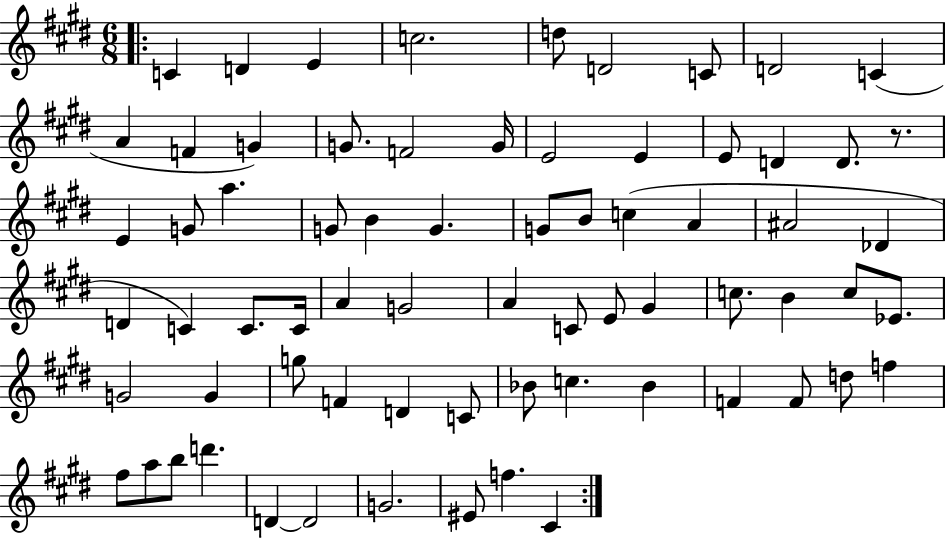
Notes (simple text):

C4/q D4/q E4/q C5/h. D5/e D4/h C4/e D4/h C4/q A4/q F4/q G4/q G4/e. F4/h G4/s E4/h E4/q E4/e D4/q D4/e. R/e. E4/q G4/e A5/q. G4/e B4/q G4/q. G4/e B4/e C5/q A4/q A#4/h Db4/q D4/q C4/q C4/e. C4/s A4/q G4/h A4/q C4/e E4/e G#4/q C5/e. B4/q C5/e Eb4/e. G4/h G4/q G5/e F4/q D4/q C4/e Bb4/e C5/q. Bb4/q F4/q F4/e D5/e F5/q F#5/e A5/e B5/e D6/q. D4/q D4/h G4/h. E#4/e F5/q. C#4/q